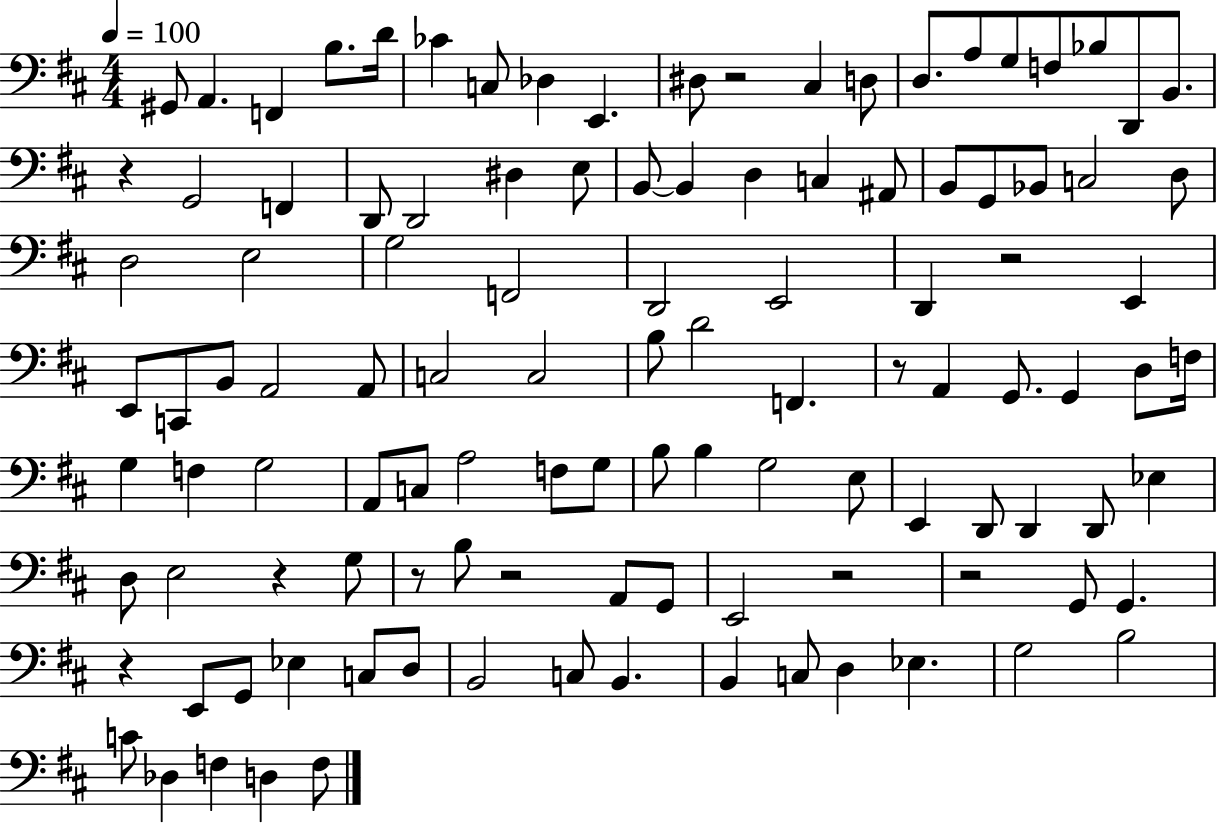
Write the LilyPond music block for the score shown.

{
  \clef bass
  \numericTimeSignature
  \time 4/4
  \key d \major
  \tempo 4 = 100
  gis,8 a,4. f,4 b8. d'16 | ces'4 c8 des4 e,4. | dis8 r2 cis4 d8 | d8. a8 g8 f8 bes8 d,8 b,8. | \break r4 g,2 f,4 | d,8 d,2 dis4 e8 | b,8~ b,4 d4 c4 ais,8 | b,8 g,8 bes,8 c2 d8 | \break d2 e2 | g2 f,2 | d,2 e,2 | d,4 r2 e,4 | \break e,8 c,8 b,8 a,2 a,8 | c2 c2 | b8 d'2 f,4. | r8 a,4 g,8. g,4 d8 f16 | \break g4 f4 g2 | a,8 c8 a2 f8 g8 | b8 b4 g2 e8 | e,4 d,8 d,4 d,8 ees4 | \break d8 e2 r4 g8 | r8 b8 r2 a,8 g,8 | e,2 r2 | r2 g,8 g,4. | \break r4 e,8 g,8 ees4 c8 d8 | b,2 c8 b,4. | b,4 c8 d4 ees4. | g2 b2 | \break c'8 des4 f4 d4 f8 | \bar "|."
}